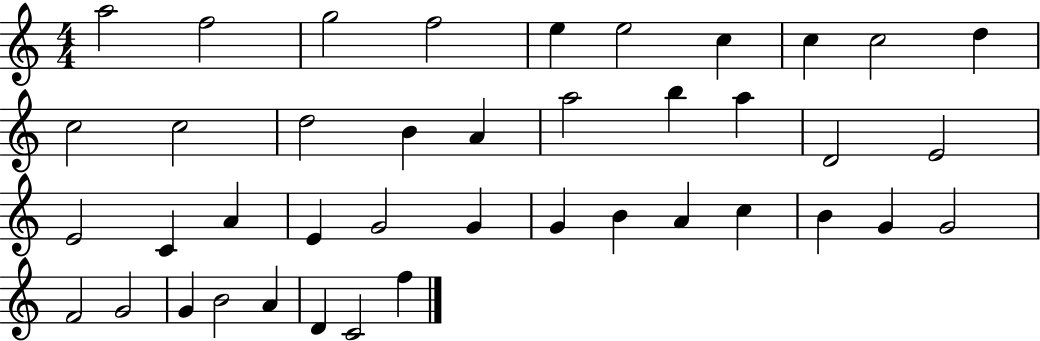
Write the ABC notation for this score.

X:1
T:
M:4/4
L:1/8
K:C
a4 f4 | g4 f4 | e2 e4 c2 | c2 c4 d2 |
c4 c4 | d4 B2 A2 | a4 b2 a2 | D4 E4 |
E4 C2 A2 | E2 G4 G2 | G2 B2 A2 c2 | B2 G2 G4 |
F4 G4 | G2 B4 A2 | D2 C4 f2 |]